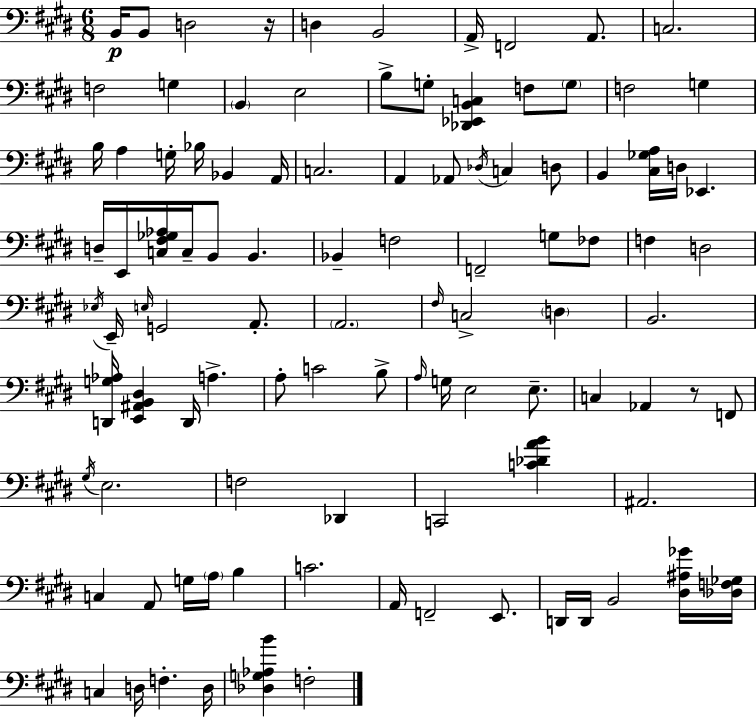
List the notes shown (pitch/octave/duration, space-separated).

B2/s B2/e D3/h R/s D3/q B2/h A2/s F2/h A2/e. C3/h. F3/h G3/q B2/q E3/h B3/e G3/e [Db2,Eb2,B2,C3]/q F3/e G3/e F3/h G3/q B3/s A3/q G3/s Bb3/s Bb2/q A2/s C3/h. A2/q Ab2/e {Db3/s} C3/q D3/e B2/q [C#3,Gb3,A3]/s D3/s Eb2/q. D3/s E2/s [C3,F#3,Gb3,Ab3]/s C3/s B2/e B2/q. Bb2/q F3/h F2/h G3/e Fb3/e F3/q D3/h {Eb3/s} E2/s {E3/s} G2/h A2/e. A2/h. {F#3/s} C3/h D3/q B2/h. [D2,G3,Ab3]/s [E2,A#2,B2,D#3]/q D2/s A3/q. A3/e C4/h B3/e {A3/s} G3/s E3/h E3/e. C3/q Ab2/q R/e F2/e {G#3/s} E3/h. F3/h Db2/q C2/h [C4,Db4,A4,B4]/q A#2/h. C3/q A2/e G3/s A3/s B3/q C4/h. A2/s F2/h E2/e. D2/s D2/s B2/h [D#3,A#3,Gb4]/s [Db3,F3,Gb3]/s C3/q D3/s F3/q. D3/s [Db3,G3,Ab3,B4]/q F3/h